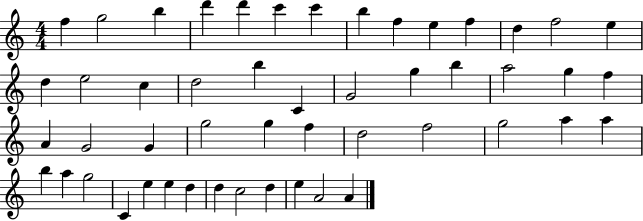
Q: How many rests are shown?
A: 0